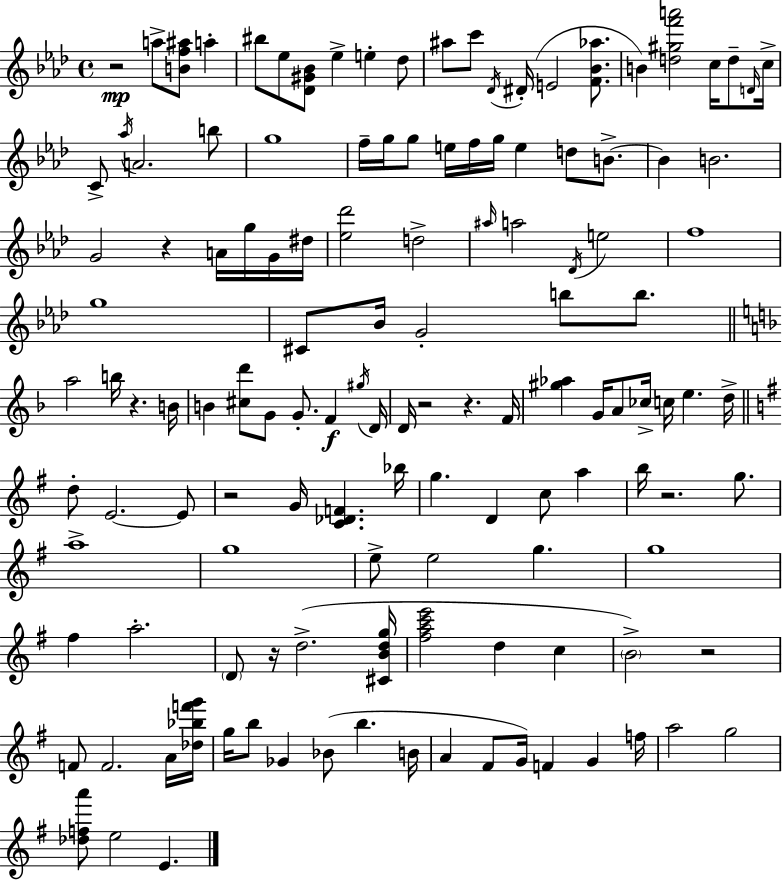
{
  \clef treble
  \time 4/4
  \defaultTimeSignature
  \key aes \major
  r2\mp a''8-> <b' f'' ais''>8 a''4-. | bis''8 ees''8 <des' gis' bes'>8 ees''4-> e''4-. des''8 | ais''8 c'''8 \acciaccatura { des'16 }( dis'16-. e'2 <f' bes' aes''>8. | b'4) <d'' gis'' f''' a'''>2 c''16 d''8-- \grace { d'16 } c''16-> | \break c'8-> \acciaccatura { aes''16 } a'2. b''8 | g''1 | f''16-- g''16 g''8 e''16 f''16 g''16 e''4 d''8 b'8.->~ | b'4 b'2. | \break g'2 r4 a'16 g''16 g'16 dis''16 | <ees'' des'''>2 d''2-> | \grace { ais''16 } a''2 \acciaccatura { des'16 } e''2 | f''1 | \break g''1 | cis'8 bes'16 g'2-. b''8 b''8. | \bar "||" \break \key f \major a''2 b''16 r4. b'16 | b'4 <cis'' d'''>8 g'8 g'8.-. f'4\f \acciaccatura { gis''16 } d'16 | d'16 r2 r4. f'16 | <gis'' aes''>4 g'16 a'8 ces''16-> c''16 e''4. d''16-> | \break \bar "||" \break \key g \major d''8-. e'2.~ e'8 | r2 g'16 <c' des' f'>4. bes''16 | g''4. d'4 c''8 a''4 | b''16 r2. g''8. | \break a''1-> | g''1 | e''8-> e''2 g''4. | g''1 | \break fis''4 a''2.-. | \parenthesize d'8 r16 d''2.->( <cis' b' d'' g''>16 | <fis'' a'' c''' e'''>2 d''4 c''4 | \parenthesize b'2->) r2 | \break f'8 f'2. a'16 <des'' bes'' f''' g'''>16 | g''16 b''8 ges'4 bes'8( b''4. b'16 | a'4 fis'8 g'16) f'4 g'4 f''16 | a''2 g''2 | \break <des'' f'' a'''>8 e''2 e'4. | \bar "|."
}